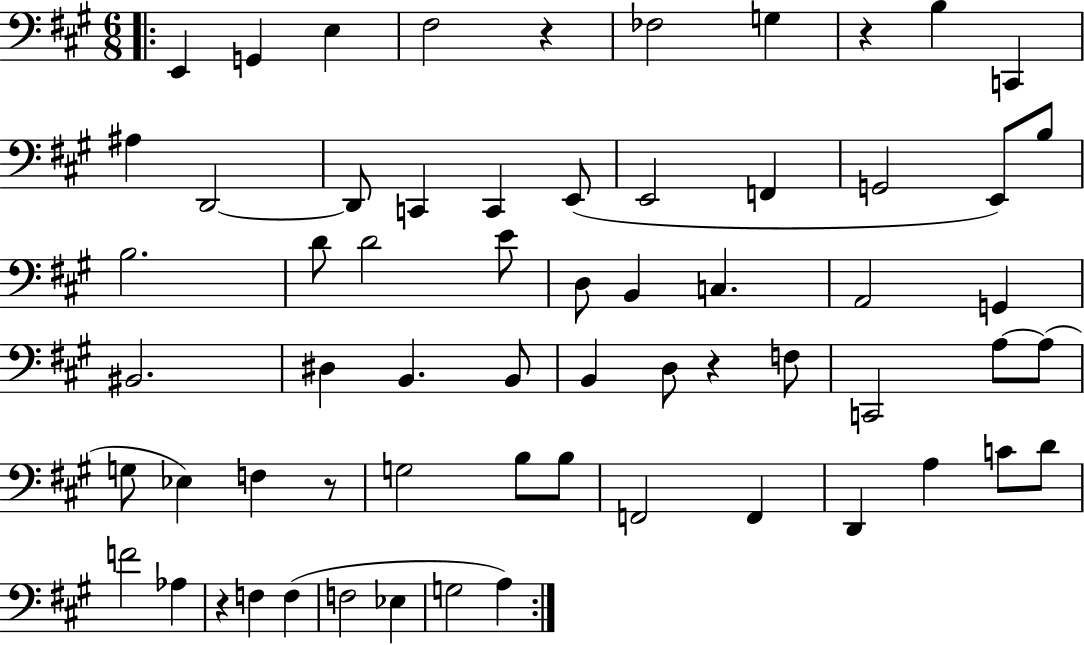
X:1
T:
M:6/8
L:1/8
K:A clef=bass
|: E,,2 =G,,2 E,2 | F,4 z2 | _F,4 =G,2 | z2 B,2 =C,,2 |
^A,2 D,,4- | D,, =C,,2 =C,,2 (E,, | E,,4 =F,,2 | =G,,4 E,,) B, |
B,6 | D D4 E | D, B,,2 =C,3 | A,,4 =G,,2 |
^B,,6 | ^D,2 B,,3 B,, | B,,2 D, z2 =F, | =C,,4 A,- (A, |
=G, _E,2) =F,2 z | =G,4 B, B, | =F,,4 =F,,2 | D,,2 A,2 =C D |
=F4 _A,2 | z2 =F,2 (=F,2 | =F,4 _E,2 | =G,4 A,2) :|